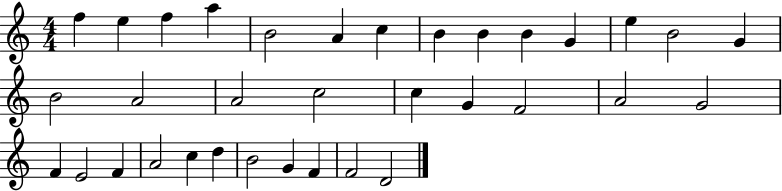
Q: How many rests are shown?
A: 0